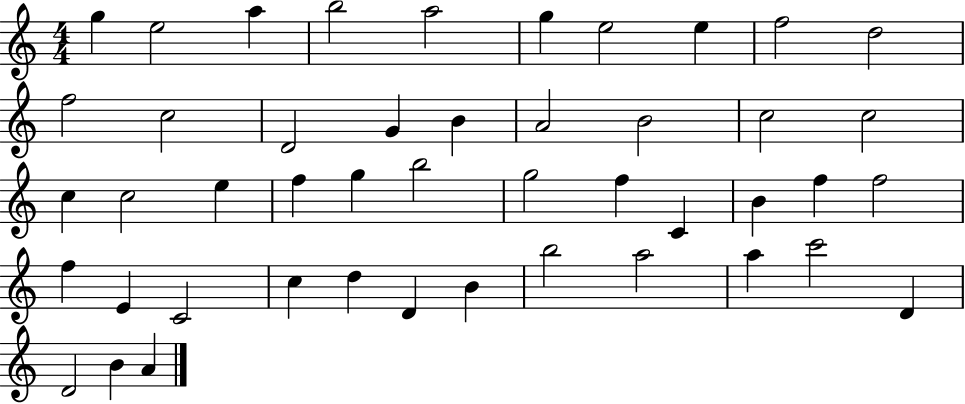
X:1
T:
M:4/4
L:1/8
K:C
g2 e4 a2 | b4 a4 | g2 e4 e2 | f4 d4 |
f4 c4 | D4 G2 B2 | A4 B4 | c4 c4 |
c2 c4 e2 | f2 g2 b4 | g4 f2 C2 | B2 f2 f4 |
f2 E2 C4 | c2 d2 D2 B2 | b4 a4 | a2 c'4 D2 |
D4 B2 A2 |]